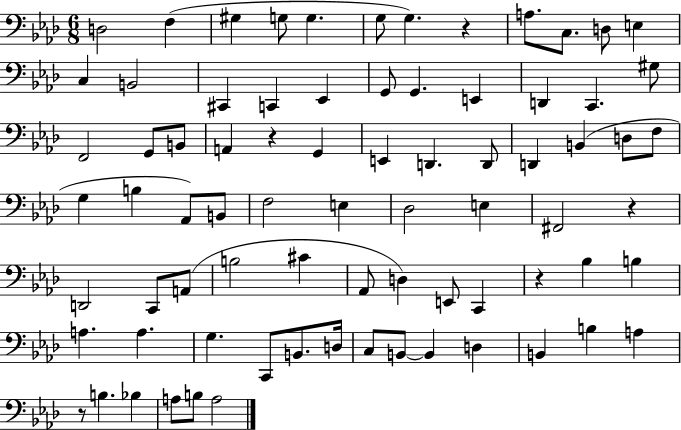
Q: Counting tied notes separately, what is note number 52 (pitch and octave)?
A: C2